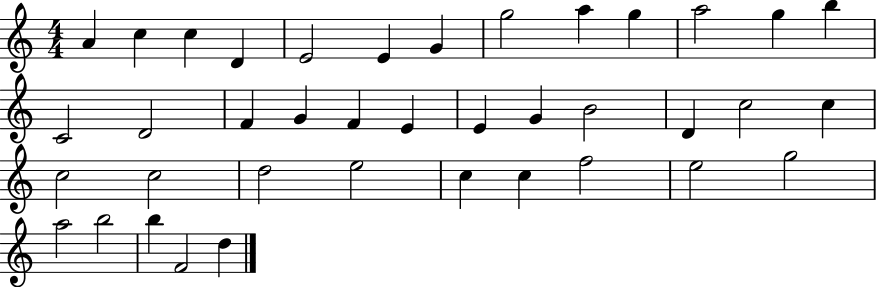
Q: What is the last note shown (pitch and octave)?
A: D5